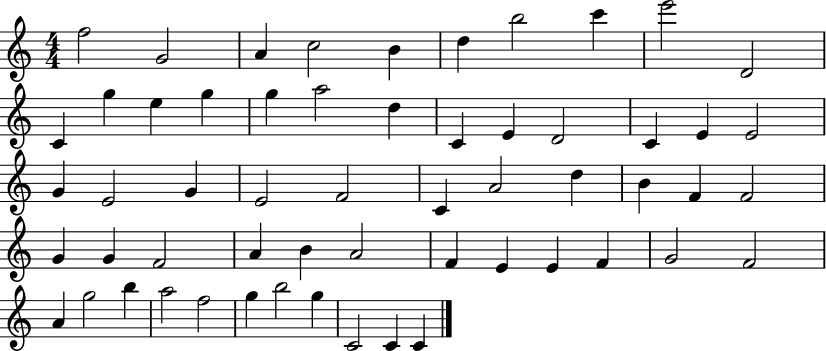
{
  \clef treble
  \numericTimeSignature
  \time 4/4
  \key c \major
  f''2 g'2 | a'4 c''2 b'4 | d''4 b''2 c'''4 | e'''2 d'2 | \break c'4 g''4 e''4 g''4 | g''4 a''2 d''4 | c'4 e'4 d'2 | c'4 e'4 e'2 | \break g'4 e'2 g'4 | e'2 f'2 | c'4 a'2 d''4 | b'4 f'4 f'2 | \break g'4 g'4 f'2 | a'4 b'4 a'2 | f'4 e'4 e'4 f'4 | g'2 f'2 | \break a'4 g''2 b''4 | a''2 f''2 | g''4 b''2 g''4 | c'2 c'4 c'4 | \break \bar "|."
}